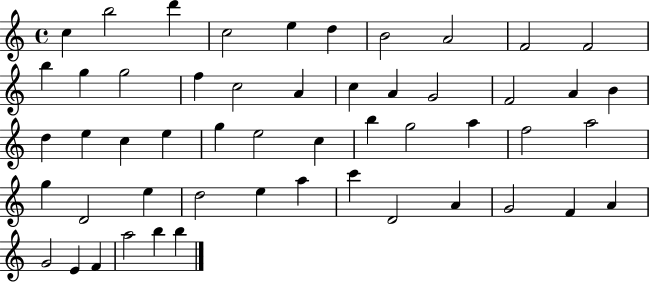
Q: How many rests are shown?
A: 0